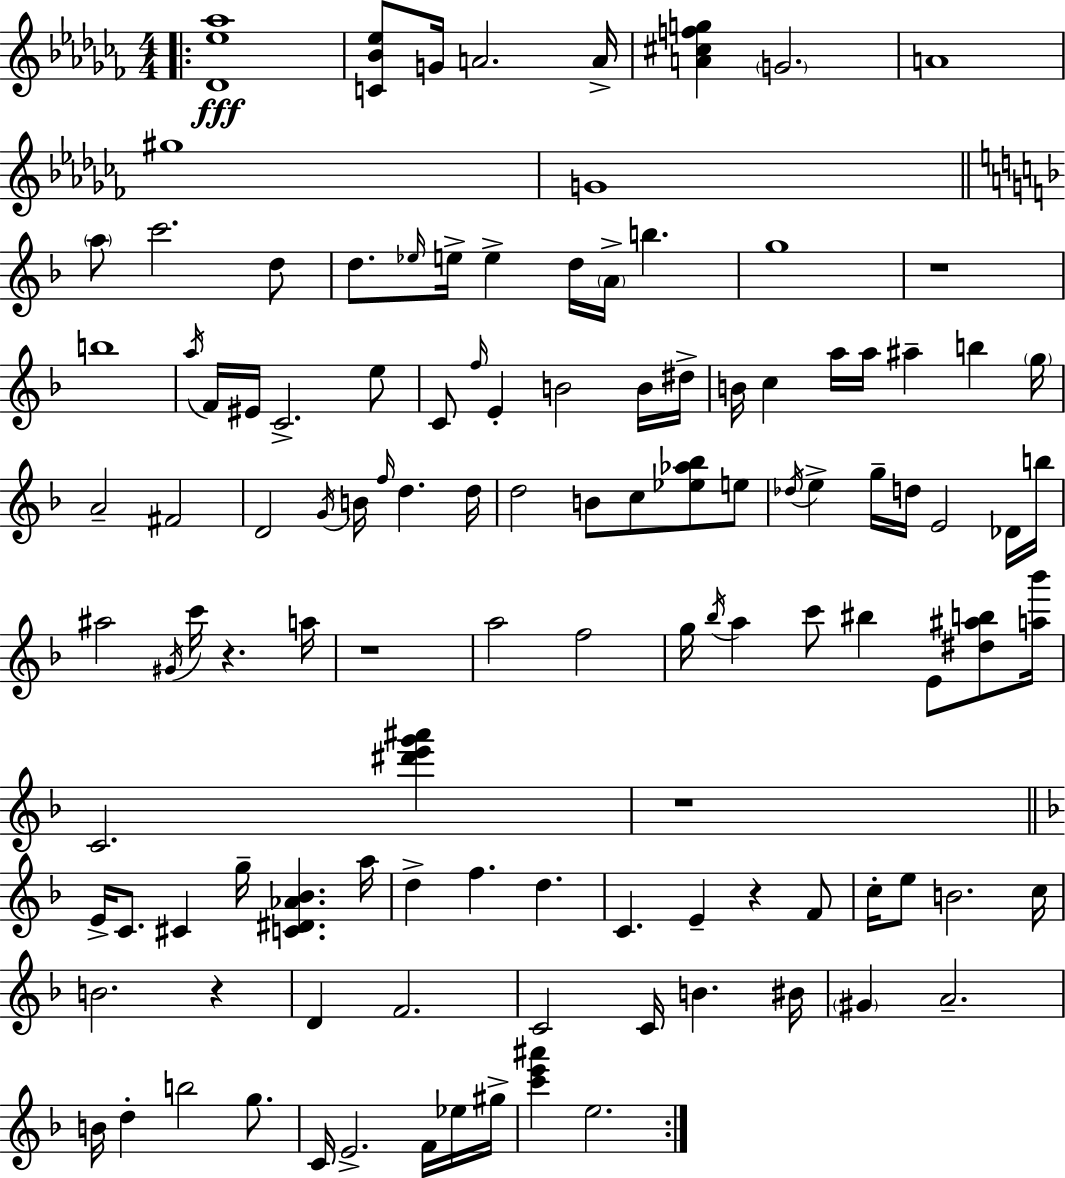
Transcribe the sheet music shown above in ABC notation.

X:1
T:
M:4/4
L:1/8
K:Abm
|: !fff![Dea]8 | [=CBe] =G/2 =A6 !accent!=A/2 | [=A^c=f=g]2 =G6 | =A8 |
^g8 | =G8 ||
K:F
a c'6 d | d3/2 {_e/2} !accent!=e/2 !accent!=e2 d/2 !accent!A/2 =b3 | g8 | z8 |
=b8 | {/a/2} F/2 ^E/2 !accent!C6 =e | C {f/2} .E2 =B4 =B/2 !accent!^d/2 | =B/2 c2 a/2 a/2 !tenuto!^a2 =b2 g/2 |
!tenuto!A4 ^F4 | D4 {/G/2} =B/2 {f/2} d3 d/2 | d4 =B c [_e_a_b] =e | {/_d/2} !accent!e2 !tenuto!g/2 =d/2 E4 _D/2 =b/2 |
^a4 {/^G/2} c'/2 z3 =a/2 | z8 | a4 f4 | g/2 {/b/2} a2 c' ^b2 E [^d^a=b] [=a_b']/2 |
C6 [^d'e'g'^a']2 | z8 ||
K:Dm
!accent!E/2 C3/2 ^C2 !tenuto!g/2 [=C^D_AB]3 =a/2 | !accent!d2 f3 d3 | C3 !tenuto!E2 z2 F | .c/2 e =B6 c/2 |
=B6 z2 | D2 F6 | C4 C/2 =B3 ^B/2 | ^G2 !tenuto!A6 |
=B/2 .d2 =b4 g3/2 | C/2 !accent!E6 F/2 _e/2 !accent!^g/2 | [c'e'^a']2 e6 :|